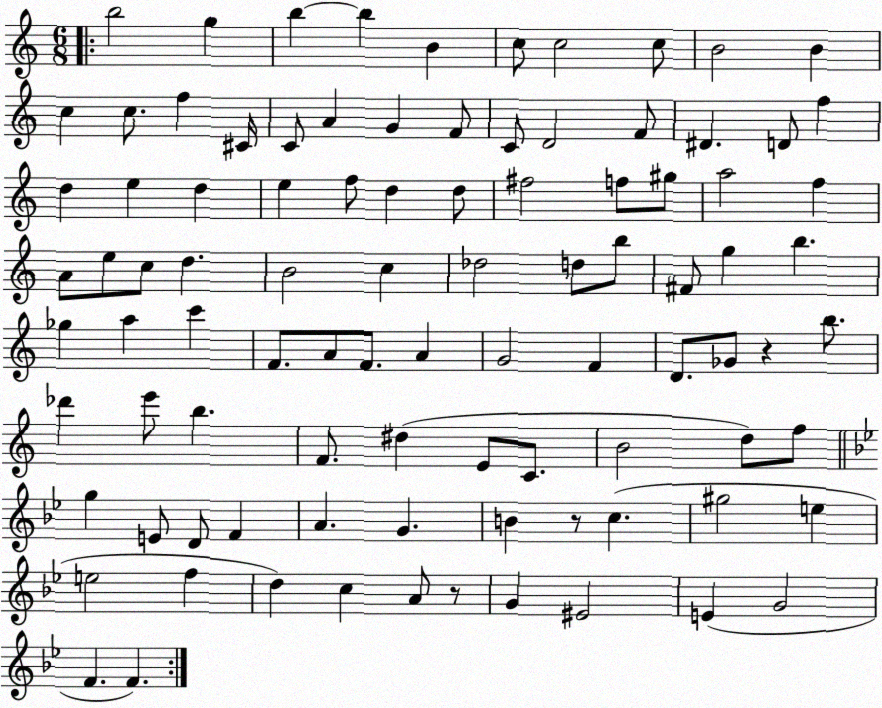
X:1
T:
M:6/8
L:1/8
K:C
|: b4 g2 | b2- b2 B2 | c c4 c | B4 B2 |
c2 c3/2 f2 ^C/2 | C A2 G2 F | C D4 F | ^D3 =D f2 |
d2 e2 d2 | e2 f d2 d | ^f4 =f ^g | a4 f2 |
A e c d3 | B4 c2 | _d4 =d b | ^F g2 b3 |
_g2 a2 c'2 | F3/2 A F3/2 A2 | G4 F2 | D3/2 _G z2 b3/2 |
_d'2 e' b3 | F3/2 (^d2 E C3/2 | B4 d) f ||
K:Bb
g2 =E D F2 | A3 G3 | =B2 z (c3 | ^g4 =e2 |
=e4 f2 | d2) c2 A z | G2 ^E4 | (=E2 G4 |
F3 F3) :|